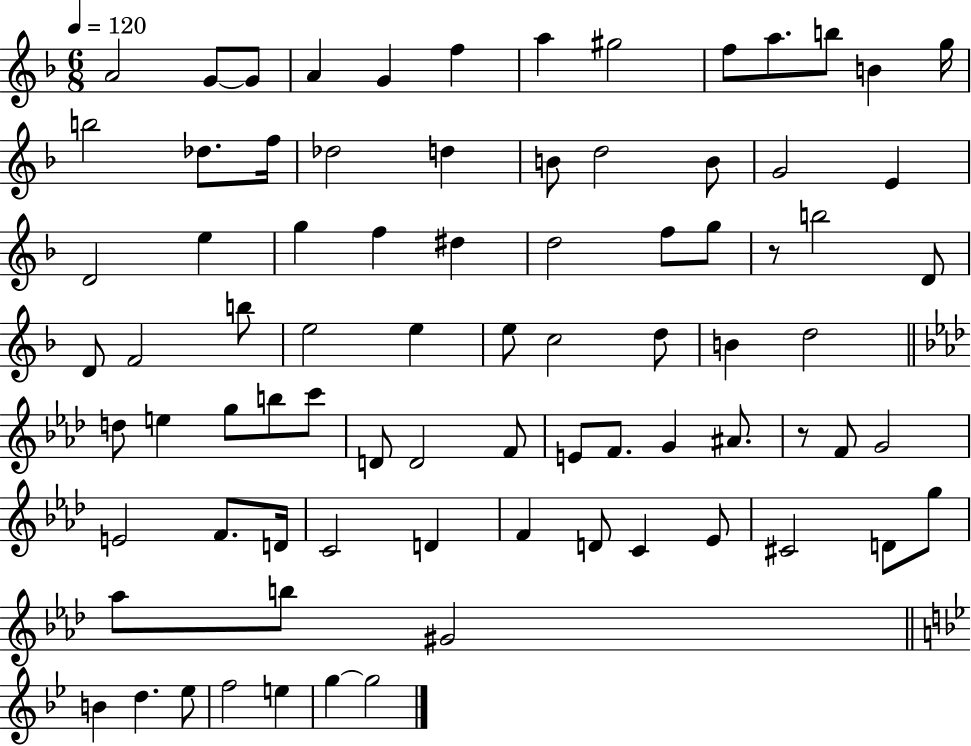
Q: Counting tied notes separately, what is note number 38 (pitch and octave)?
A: E5